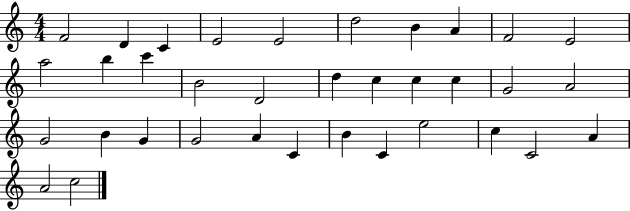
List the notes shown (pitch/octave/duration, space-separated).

F4/h D4/q C4/q E4/h E4/h D5/h B4/q A4/q F4/h E4/h A5/h B5/q C6/q B4/h D4/h D5/q C5/q C5/q C5/q G4/h A4/h G4/h B4/q G4/q G4/h A4/q C4/q B4/q C4/q E5/h C5/q C4/h A4/q A4/h C5/h